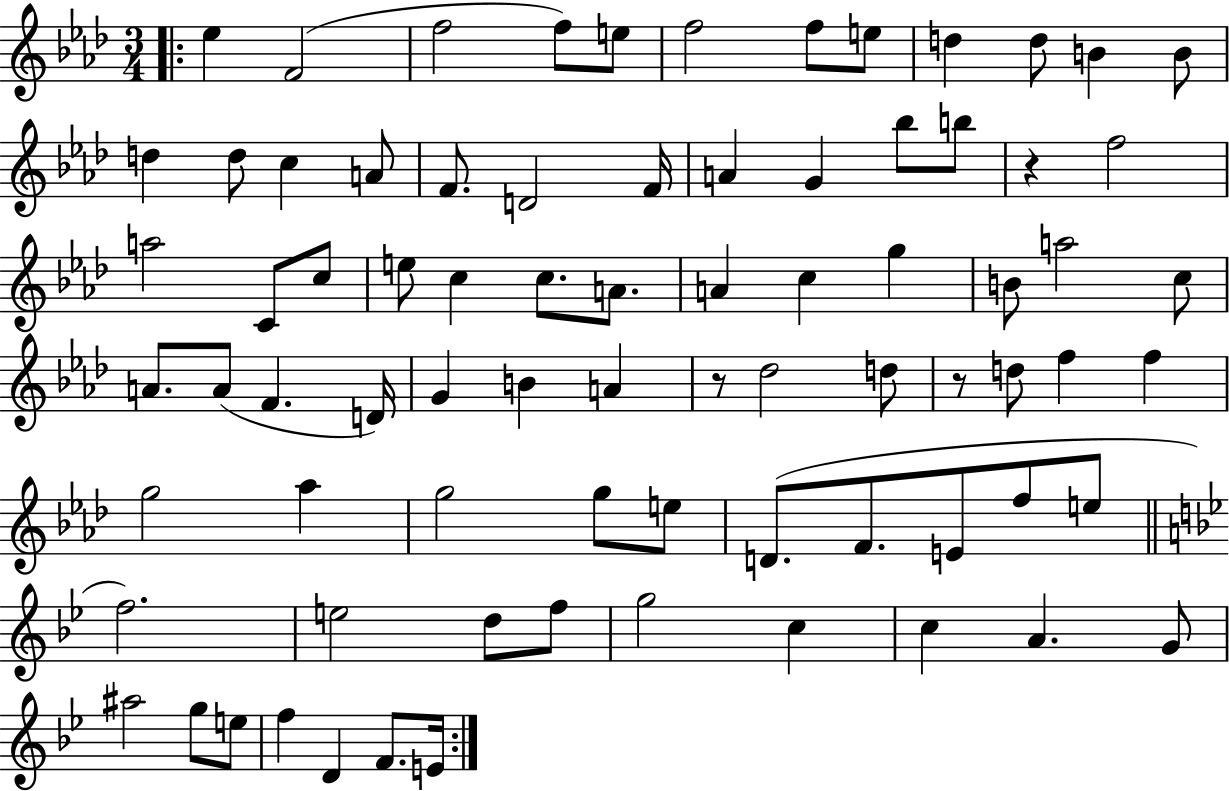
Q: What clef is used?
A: treble